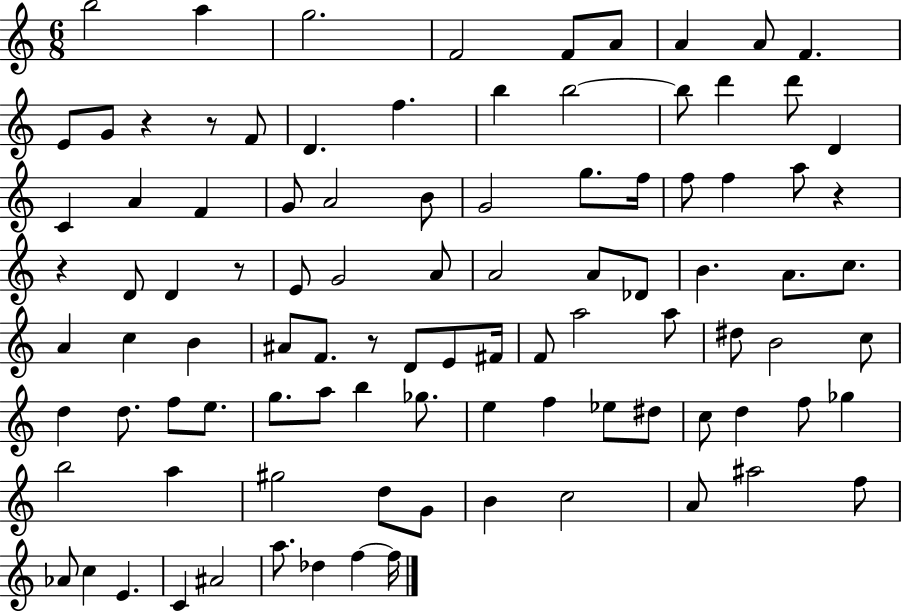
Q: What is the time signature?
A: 6/8